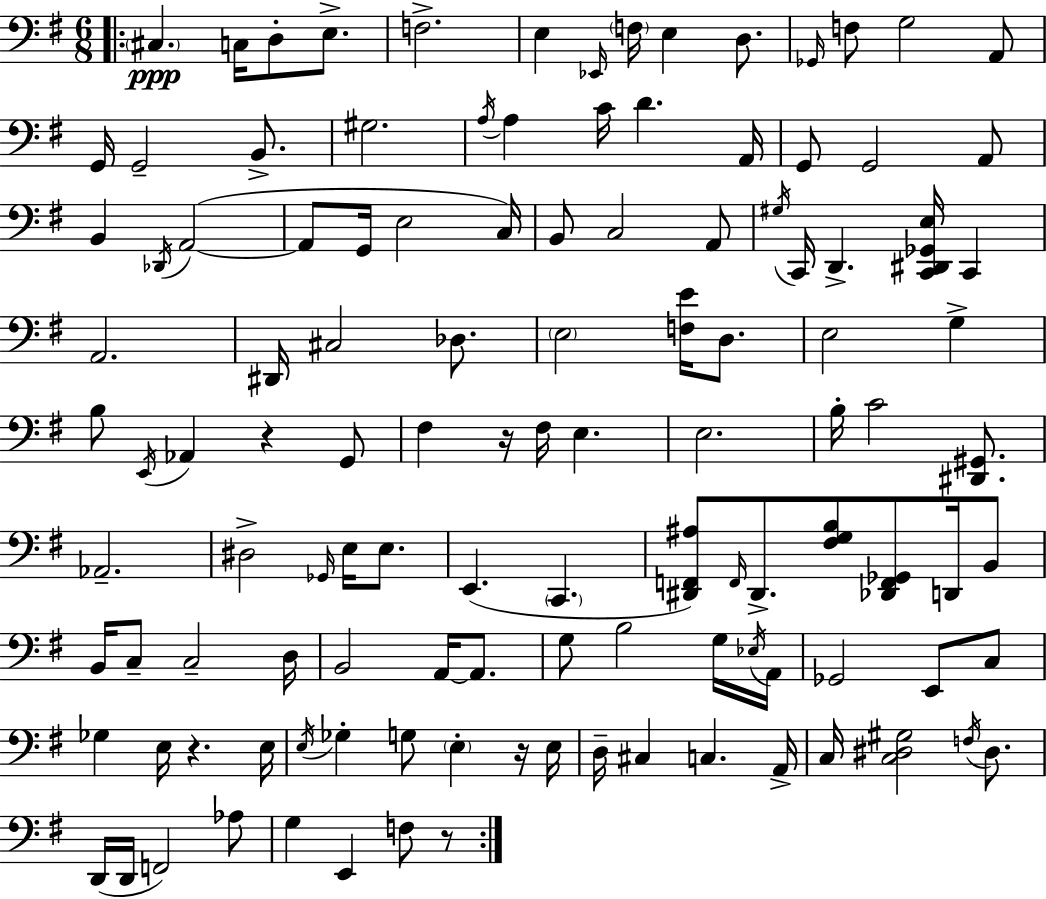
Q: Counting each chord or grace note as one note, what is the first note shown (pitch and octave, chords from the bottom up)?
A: C#3